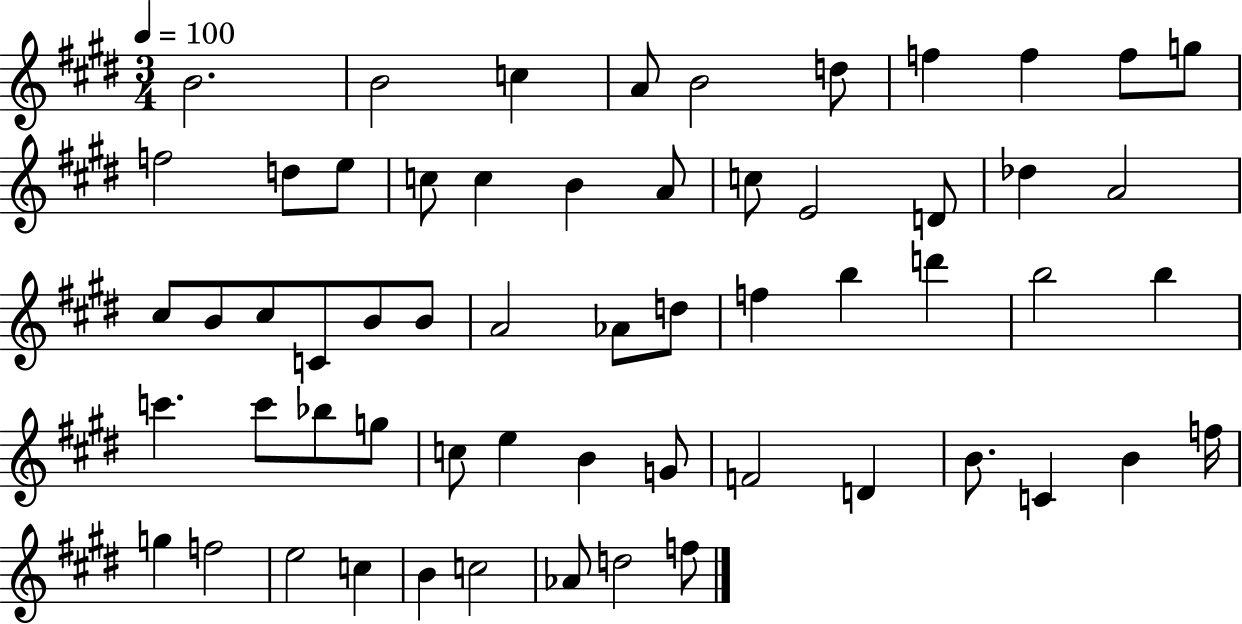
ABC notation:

X:1
T:
M:3/4
L:1/8
Q:1/4=100
K:E
B6 | B4 =c2 | A B4 =d | =f2 =f2 =f =g |
=f4 =d e | =c =c2 B2 A | =c E4 =D | _d2 A4 |
c B c =C B B | A4 _A =d | =f2 b2 =d'2 | b4 b2 |
=c'3 =c' _b =g | =c e2 B2 =G | =F4 =D2 | B3/2 =C2 B2 =f/2 |
=g2 =f4 | e4 =c2 | B2 =c4 | _A =d4 =f |]